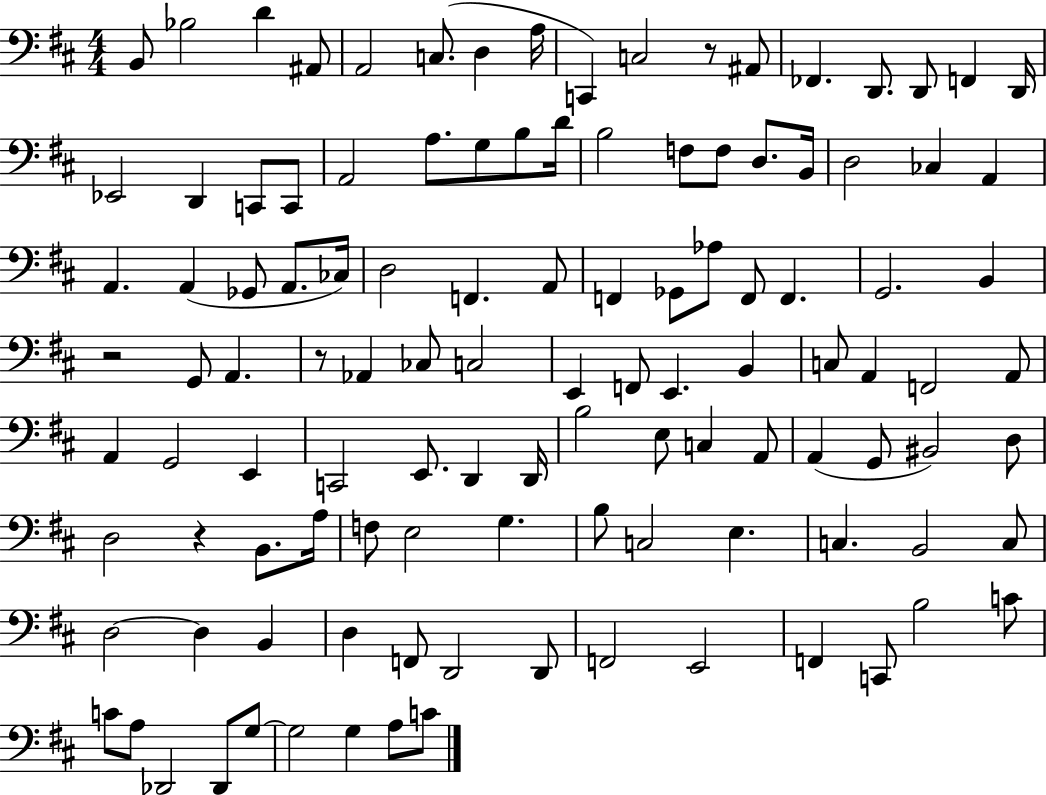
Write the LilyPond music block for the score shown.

{
  \clef bass
  \numericTimeSignature
  \time 4/4
  \key d \major
  b,8 bes2 d'4 ais,8 | a,2 c8.( d4 a16 | c,4) c2 r8 ais,8 | fes,4. d,8. d,8 f,4 d,16 | \break ees,2 d,4 c,8 c,8 | a,2 a8. g8 b8 d'16 | b2 f8 f8 d8. b,16 | d2 ces4 a,4 | \break a,4. a,4( ges,8 a,8. ces16) | d2 f,4. a,8 | f,4 ges,8 aes8 f,8 f,4. | g,2. b,4 | \break r2 g,8 a,4. | r8 aes,4 ces8 c2 | e,4 f,8 e,4. b,4 | c8 a,4 f,2 a,8 | \break a,4 g,2 e,4 | c,2 e,8. d,4 d,16 | b2 e8 c4 a,8 | a,4( g,8 bis,2) d8 | \break d2 r4 b,8. a16 | f8 e2 g4. | b8 c2 e4. | c4. b,2 c8 | \break d2~ d4 b,4 | d4 f,8 d,2 d,8 | f,2 e,2 | f,4 c,8 b2 c'8 | \break c'8 a8 des,2 des,8 g8~ | g2 g4 a8 c'8 | \bar "|."
}